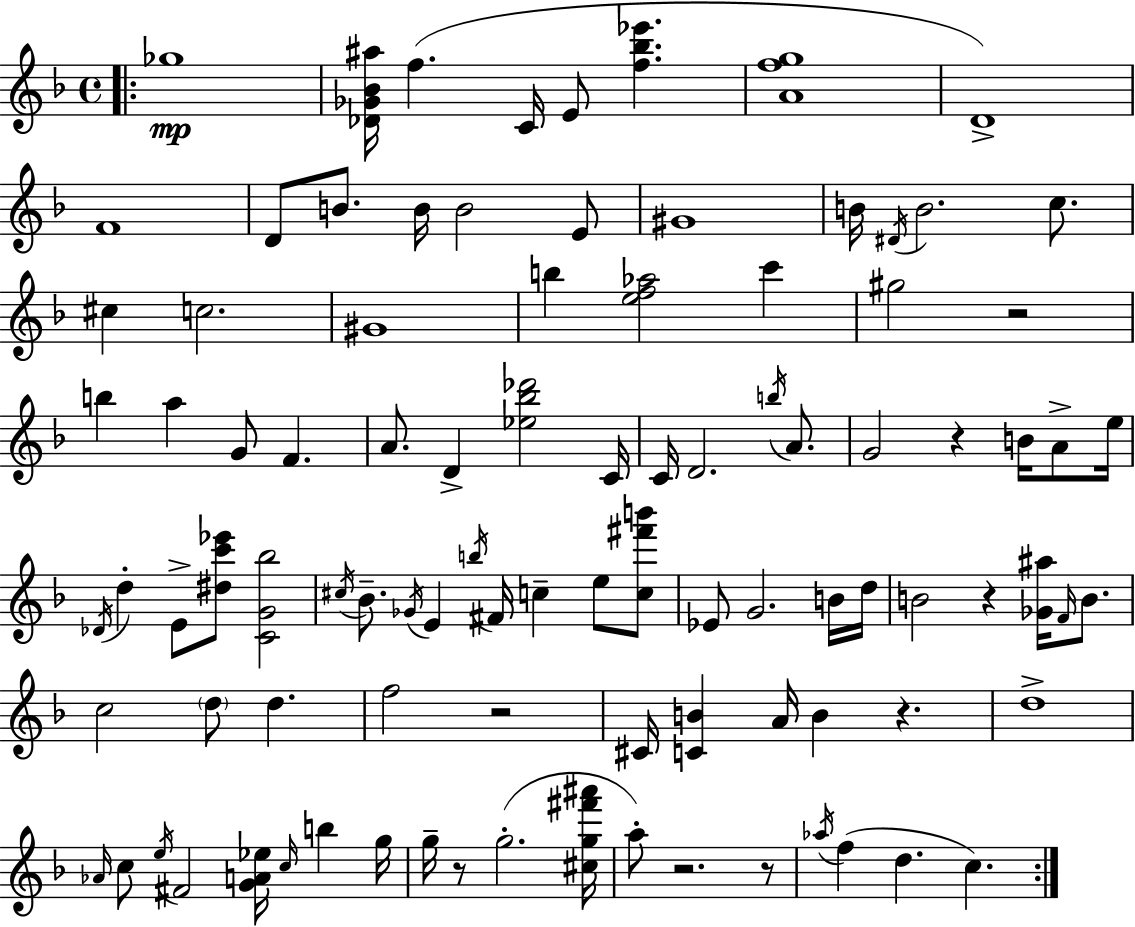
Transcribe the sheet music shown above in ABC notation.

X:1
T:
M:C
L:1/8
K:F
|: !mp!_g8 | [_D_GB^a]/2 (f3 C/2 E [fb_e']3 | [Afg]8 | !accent!D8) |
F8 | D =B3/2 =B/2 =B4 E | ^G8 | =B/2 {/^D/2} =B6 c3/2 |
^c2 =c6 | ^G8 | =b2 [ef_a]4 c'2 | ^g4 z4 |
=b2 a2 G F3 | A3/2 !accent!D2 [_eb_d']4 C/2 | C/2 D6 {/=b/2} A3/2 | G4 z2 =B/2 !accent!A e/2 |
{/_D/2} .=d2 !accent!E [^dc'_e'] [CGb]4 | {/^c/2} !tenuto!B3/2 {/_G/2} E2 {/=b/2} ^F/2 !tenuto!=c2 e [=c^f'=b'] | _E G6 =B/2 d/2 | =B4 z2 [_G^a]/2 {F/2} =B3/2 |
c4 d d3 | f4 z4 | ^C/2 [=C=B]2 A/2 =B2 z3 | !accent!d8 |
{_A/2} c {/e/2} ^F4 [G=A_e]/2 {c/2} =b2 g/2 | !tenuto!g/2 z (.g6 [^cg^f'^a']/2 | .a) z6 z | {/_a/2} (f2 d3 c3) :|